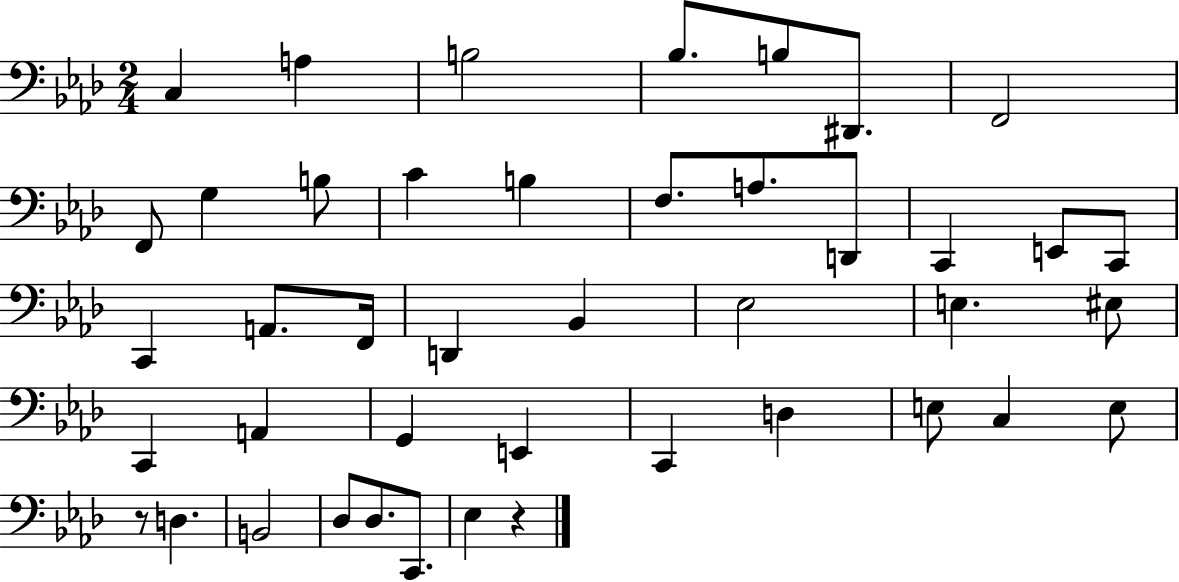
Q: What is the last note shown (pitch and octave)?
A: Eb3